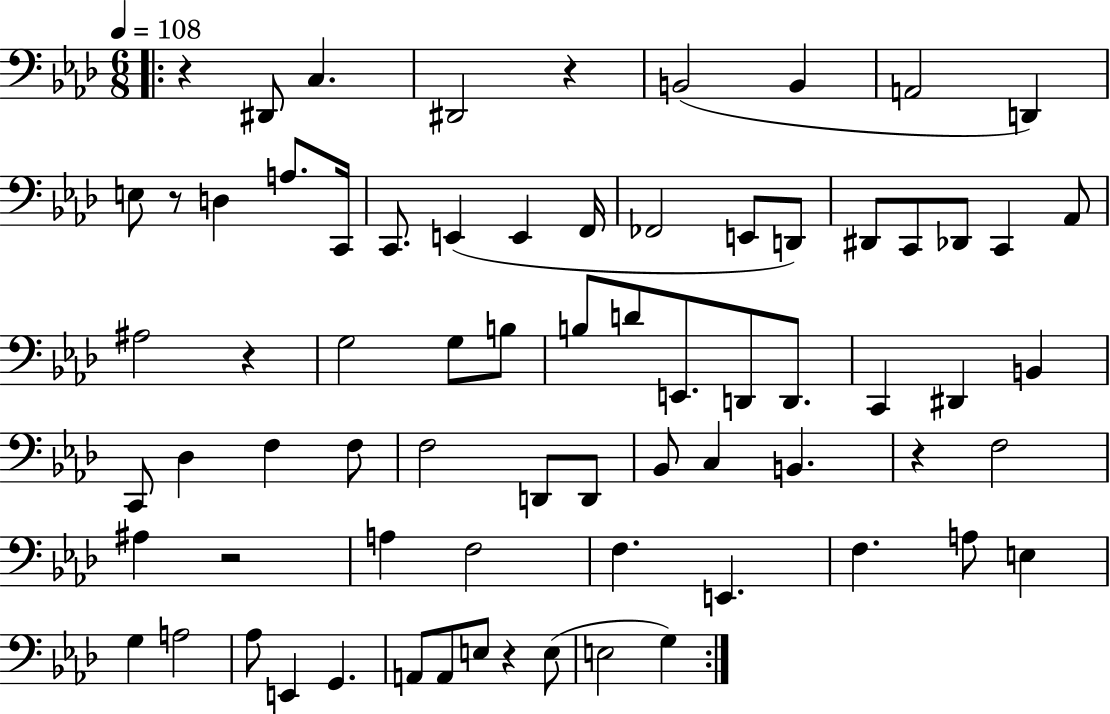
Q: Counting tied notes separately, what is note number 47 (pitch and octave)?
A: A#3